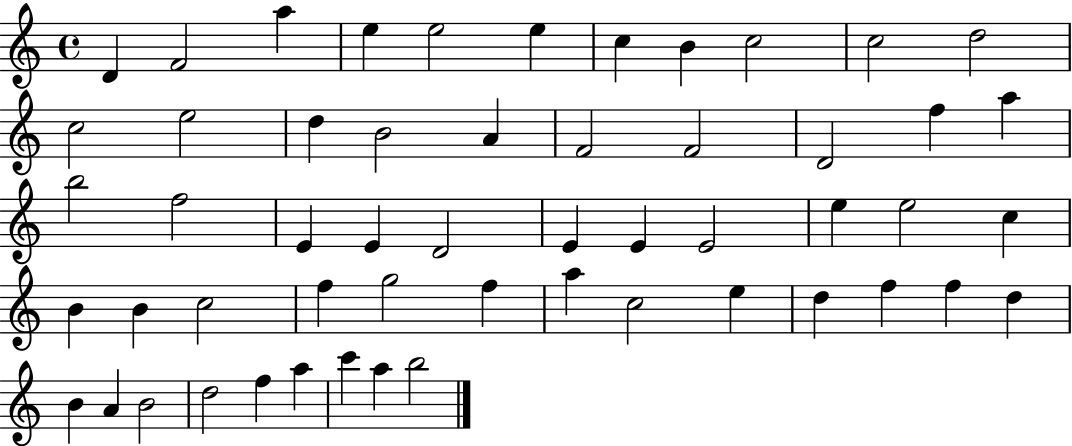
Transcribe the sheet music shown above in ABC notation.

X:1
T:
M:C
L:1/8
K:C
D2 F4 a2 | e2 e4 e2 | c2 B2 c4 | c4 d4 |
c4 e4 | d2 B4 A2 | F4 F4 | D4 f2 a2 |
b4 f4 | E2 E2 D4 | E2 E2 E4 | e2 e4 c2 |
B2 B2 c4 | f2 g4 f2 | a2 c4 e2 | d2 f2 f2 d2 |
B2 A2 B4 | d4 f2 a2 | c'2 a2 b4 |]